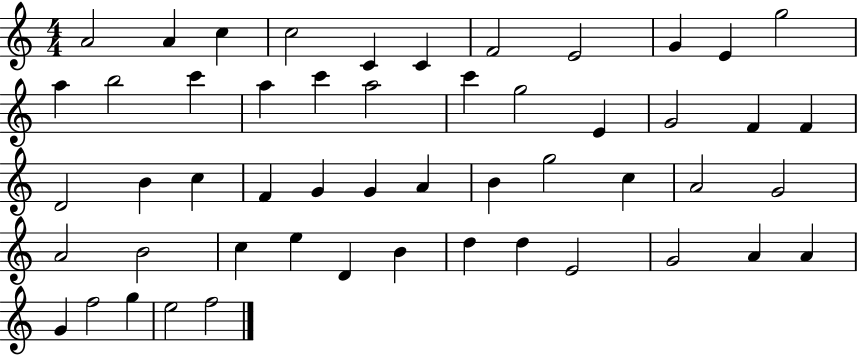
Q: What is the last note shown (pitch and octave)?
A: F5